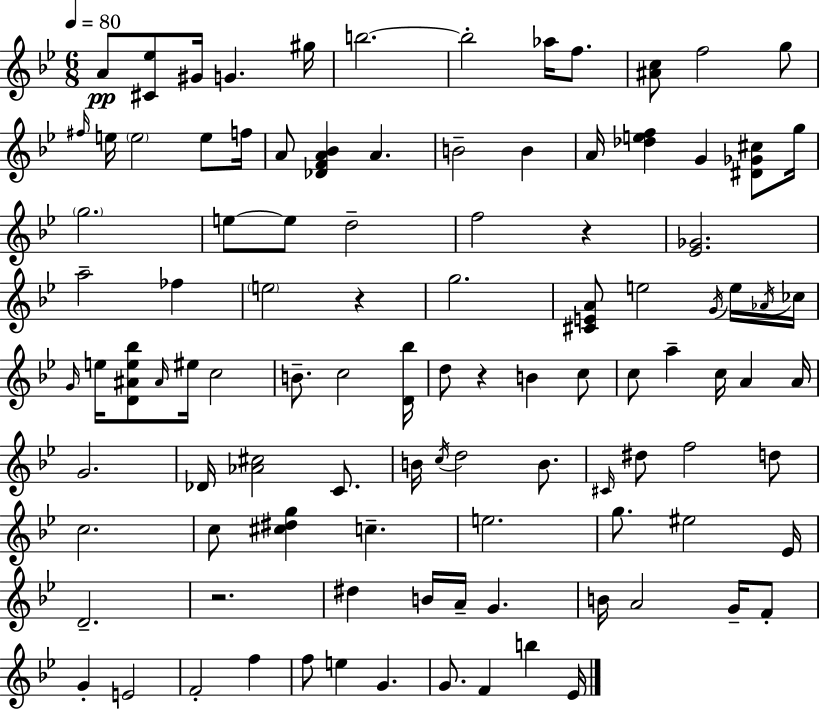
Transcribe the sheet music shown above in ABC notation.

X:1
T:
M:6/8
L:1/8
Q:1/4=80
K:Bb
!pp!A [^Ce] ^G/2 =G3 ^g/2 | =b6- | .=b4 _a/2 f3/2 | [^Ac] f4 g |
{^f/2} =e/2 =e4 =e =f/2 | A [_DFAB]2 A3 | !tenuto!=B4 =B2 | A/2 [_d=ef]2 G2 [^D_G^c] =g/2 |
g6 | =e- =e !tenuto!d4 | f4 z2 | [E_G]6 |
!tenuto!a4 _f2 | =e4 z2 | g6 | [^C=EA] =e4 {/G/2} =e/2 {/_A/2} _c/2 |
{G/2} =e/2 [D^A=eb] {^A/2} ^e/2 c4 | !tenuto!=B3/2 c4 [D_b]/2 | d z2 =B2 c | c !tenuto!a2 c/2 A2 A/2 |
G6 | _D/2 [_A^c]4 =C3/2 | =B/2 {/c/2} d4 =B3/2 | {^C/2} ^d f4 =d |
c6 | c [^c^dg]2 !tenuto!=c3 | =e6 | g3/2 ^e4 _E/2 |
!tenuto!D6 | z6 | ^d2 =B/2 !tenuto!A/2 G3 | =B/2 A4 !tenuto!G/2 .F |
.G2 =E4 | .F4 f2 | f =e2 G3 | G3/2 F2 =b2 E/2 |]